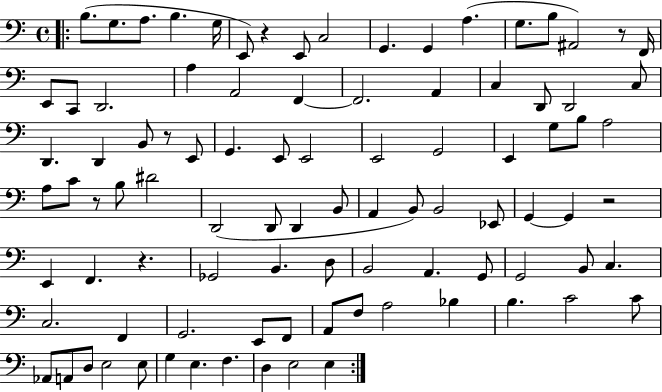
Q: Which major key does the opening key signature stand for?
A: C major